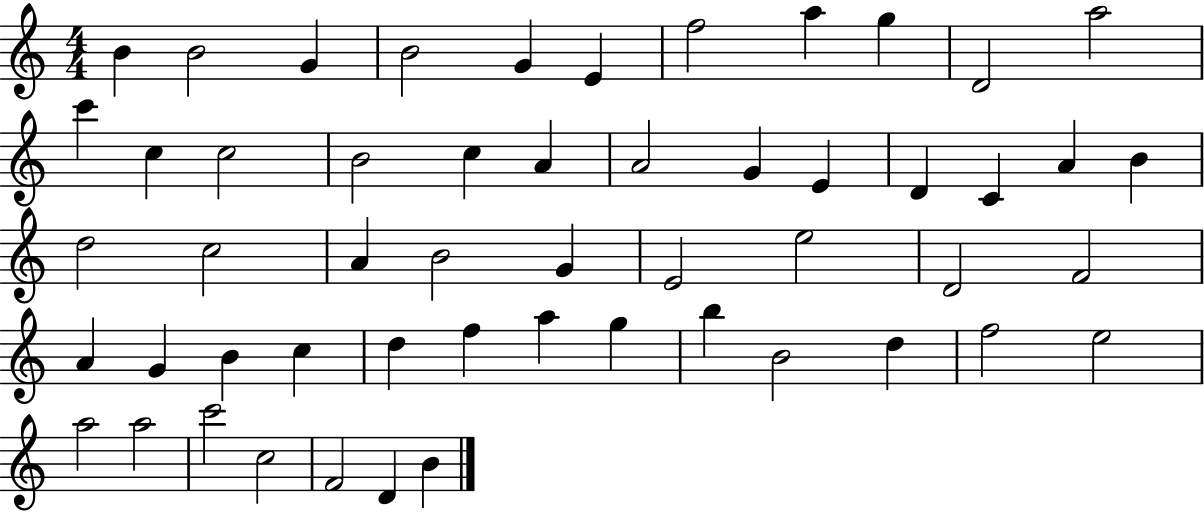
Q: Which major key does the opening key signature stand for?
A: C major